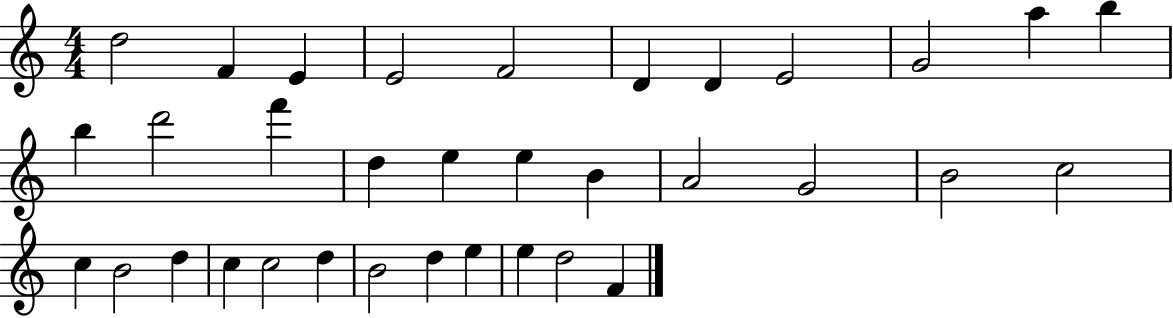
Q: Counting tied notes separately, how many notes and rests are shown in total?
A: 34